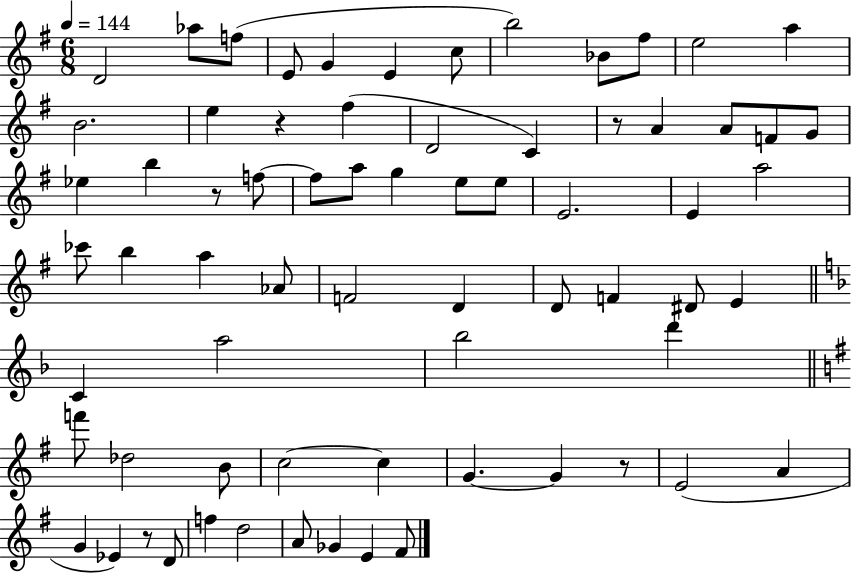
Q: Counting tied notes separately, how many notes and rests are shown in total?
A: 69